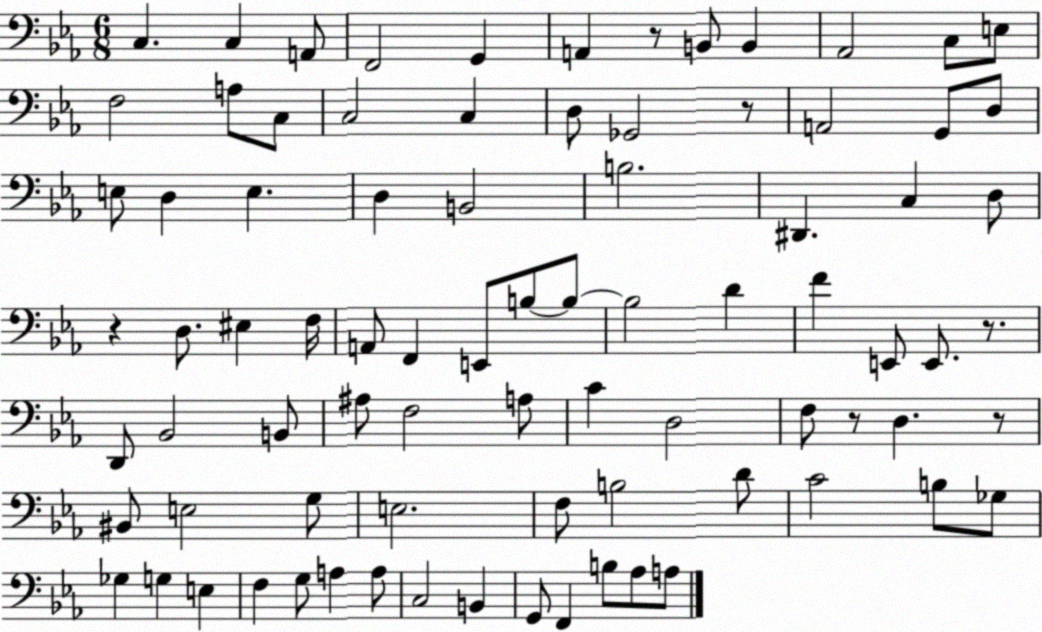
X:1
T:
M:6/8
L:1/8
K:Eb clef=bass
C,3 C,2 =A,, | F,,4 G,,2 | =A,,2 z =B,, =B,,2 | A,,4 C, =E, |
F,4 =A, C, | C,4 C,2 | D, _G,,4 z | =A,,4 G,, D, |
=E, D,2 =E,3 | D,2 =B,,4 | =B,6 | ^D,,3 C,2 =D, |
z2 D,3/2 ^E,2 F,/2 | =A,, F,,2 =E,, =B,- =B,- | =B,4 D2 | F2 =E,, =E,,3/2 z3/2 |
D,, B,,4 =B,, | ^A, F,4 =A, | C2 D,4 | F, z D,3 z |
^B,, =E,4 G, | =E,6 | F, =B,4 D | C4 =B, _G, |
_G,2 =G,2 =E,2 | F,2 G, =A,2 =A, | C,4 =B,,2 | G,, F,,2 =B, A, =A, |]